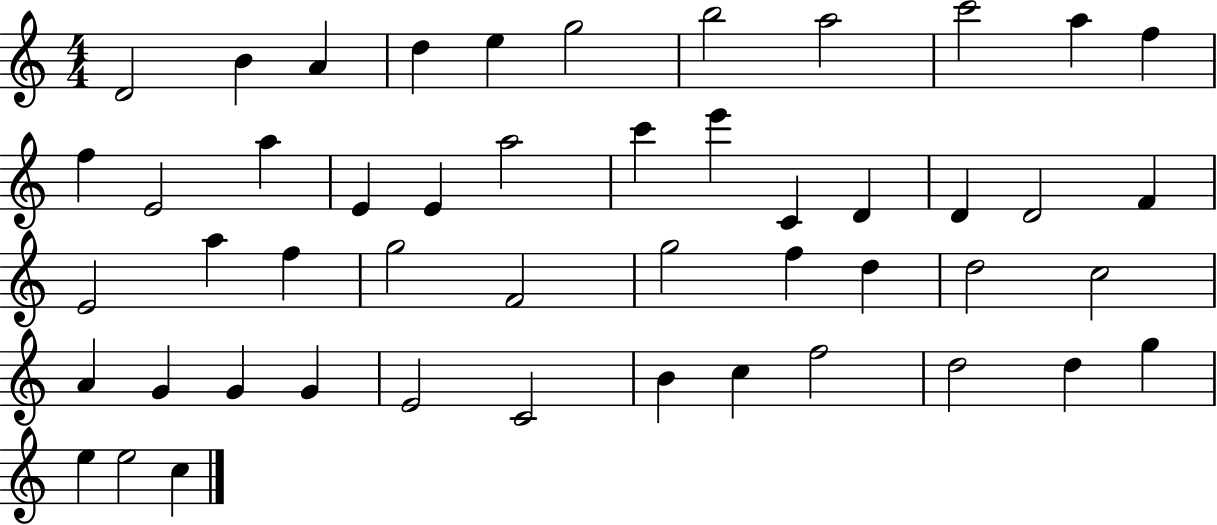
X:1
T:
M:4/4
L:1/8
K:C
D4 B2 A2 | d2 e2 g4 | b4 a4 | c'4 a2 f2 |
f2 E4 a2 | E2 E2 a4 | c'2 e'2 C2 D2 | D2 D4 F2 |
E4 a2 f2 | g4 F4 | g4 f2 d2 | d4 c4 |
A2 G2 G2 G2 | E4 C4 | B2 c2 f4 | d4 d2 g2 |
e2 e4 c2 |]